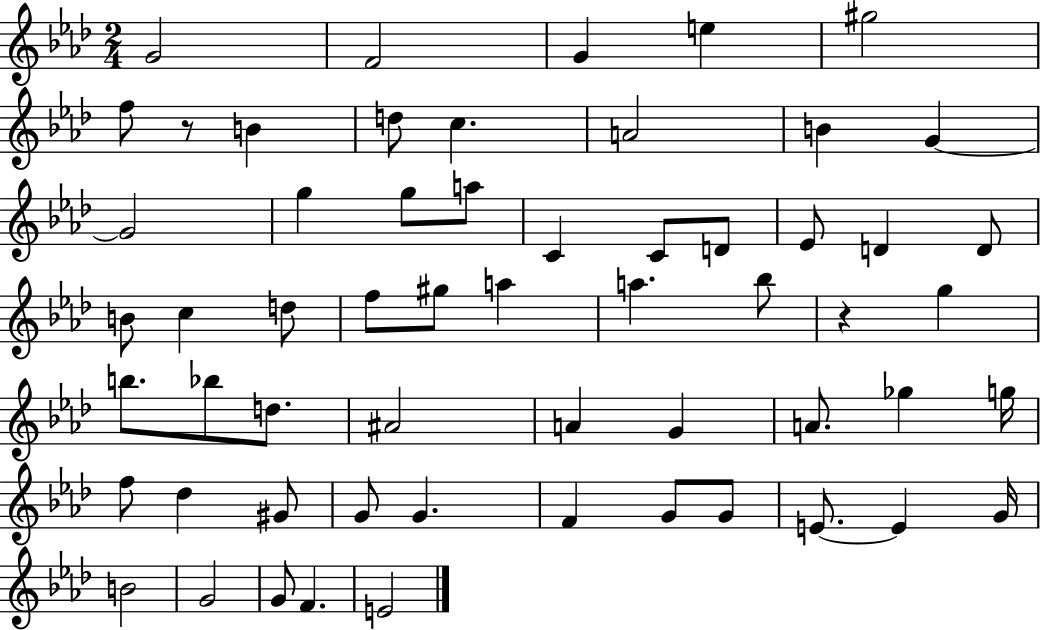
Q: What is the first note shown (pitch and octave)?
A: G4